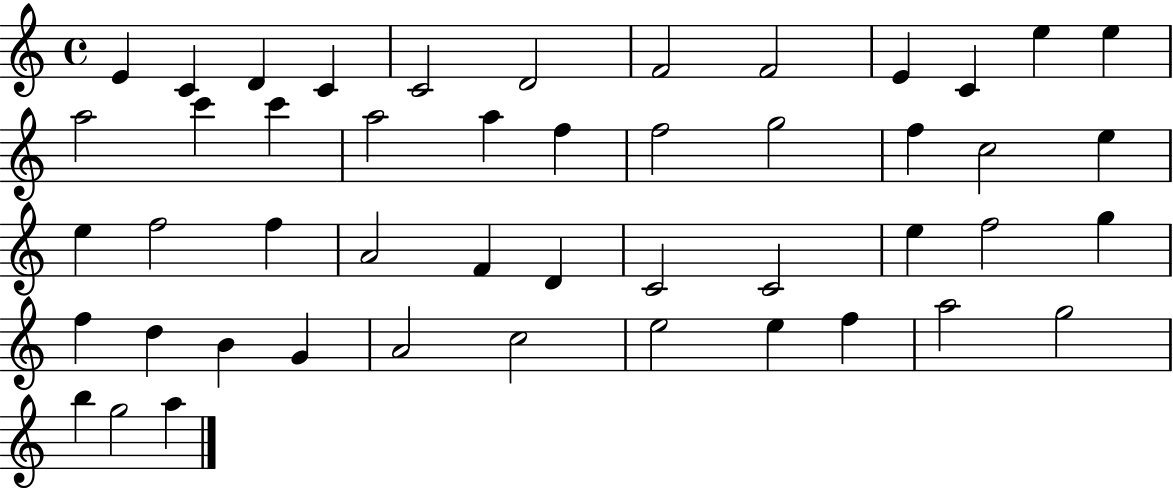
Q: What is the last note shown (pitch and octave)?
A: A5